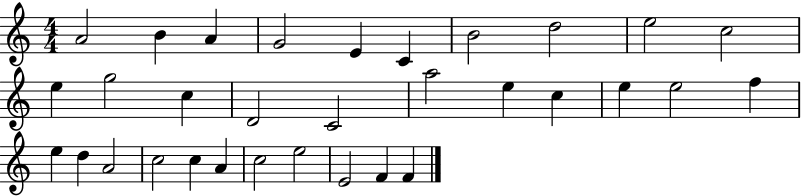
A4/h B4/q A4/q G4/h E4/q C4/q B4/h D5/h E5/h C5/h E5/q G5/h C5/q D4/h C4/h A5/h E5/q C5/q E5/q E5/h F5/q E5/q D5/q A4/h C5/h C5/q A4/q C5/h E5/h E4/h F4/q F4/q